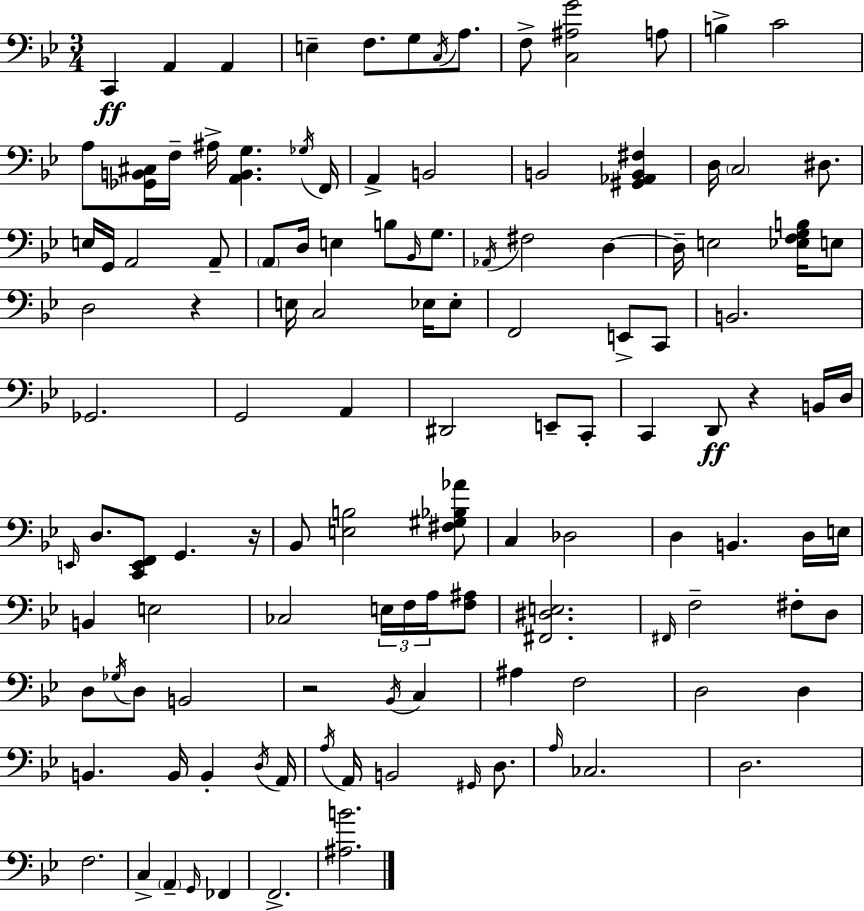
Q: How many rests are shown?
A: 4